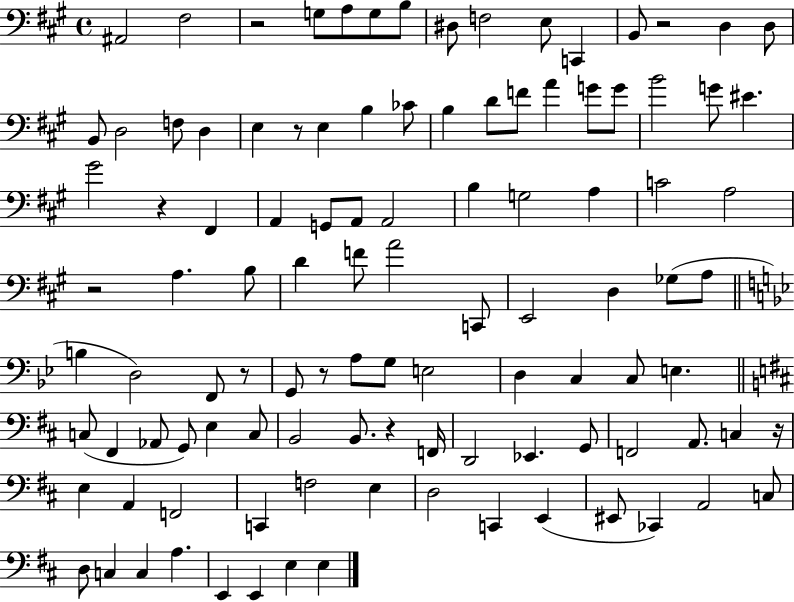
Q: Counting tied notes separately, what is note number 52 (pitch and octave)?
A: B3